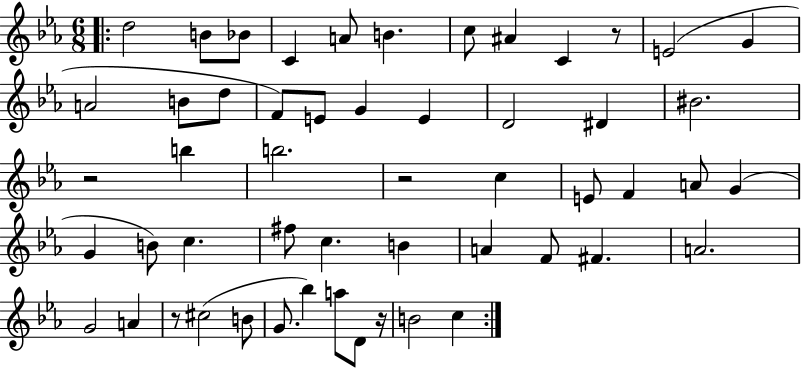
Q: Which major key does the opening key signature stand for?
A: Eb major